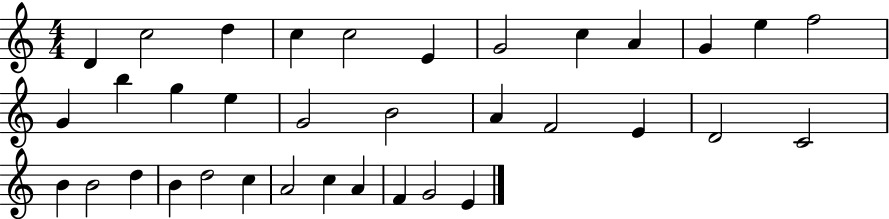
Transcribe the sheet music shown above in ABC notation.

X:1
T:
M:4/4
L:1/8
K:C
D2 c4 d2 | c2 c4 E2 | G4 c2 A2 | G2 e2 f4 |
G2 b2 g2 e2 | G4 B4 | A2 F4 E2 | D4 C4 |
B2 B4 d2 | B2 d4 c2 | A4 c2 A2 | F2 G4 E2 |]